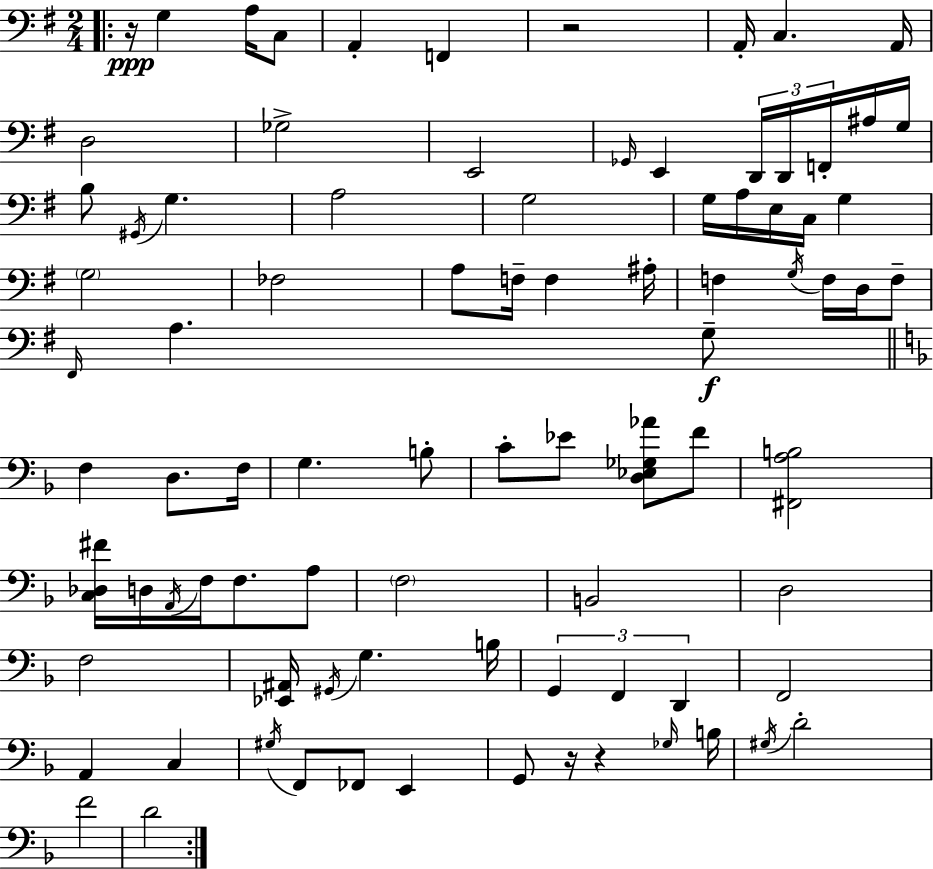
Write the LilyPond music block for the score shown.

{
  \clef bass
  \numericTimeSignature
  \time 2/4
  \key g \major
  \repeat volta 2 { \bar ".|:" r16\ppp g4 a16 c8 | a,4-. f,4 | r2 | a,16-. c4. a,16 | \break d2 | ges2-> | e,2 | \grace { ges,16 } e,4 \tuplet 3/2 { d,16 d,16 f,16-. } ais16 g16 | \break b8 \acciaccatura { gis,16 } g4. | a2 | g2 | g16 a16 e16 c16 g4 | \break \parenthesize g2 | fes2 | a8 f16-- f4 ais16-. | f4 \acciaccatura { g16 } f16 d16 f8-- | \break \grace { fis,16 } a4. g8--\f | \bar "||" \break \key d \minor f4 d8. f16 | g4. b8-. | c'8-. ees'8 <d ees ges aes'>8 f'8 | <fis, a b>2 | \break <c des fis'>16 d16 \acciaccatura { a,16 } f16 f8. a8 | \parenthesize f2 | b,2 | d2 | \break f2 | <ees, ais,>16 \acciaccatura { gis,16 } g4. b16 | \tuplet 3/2 { g,4 f,4 d,4 } | f,2 | \break a,4 c4 | \acciaccatura { gis16 } f,8 fes,8 e,4 | g,8 r16 r4 \grace { ges16 } b16 | \acciaccatura { gis16 } d'2-. | \break f'2 | d'2 | }
}